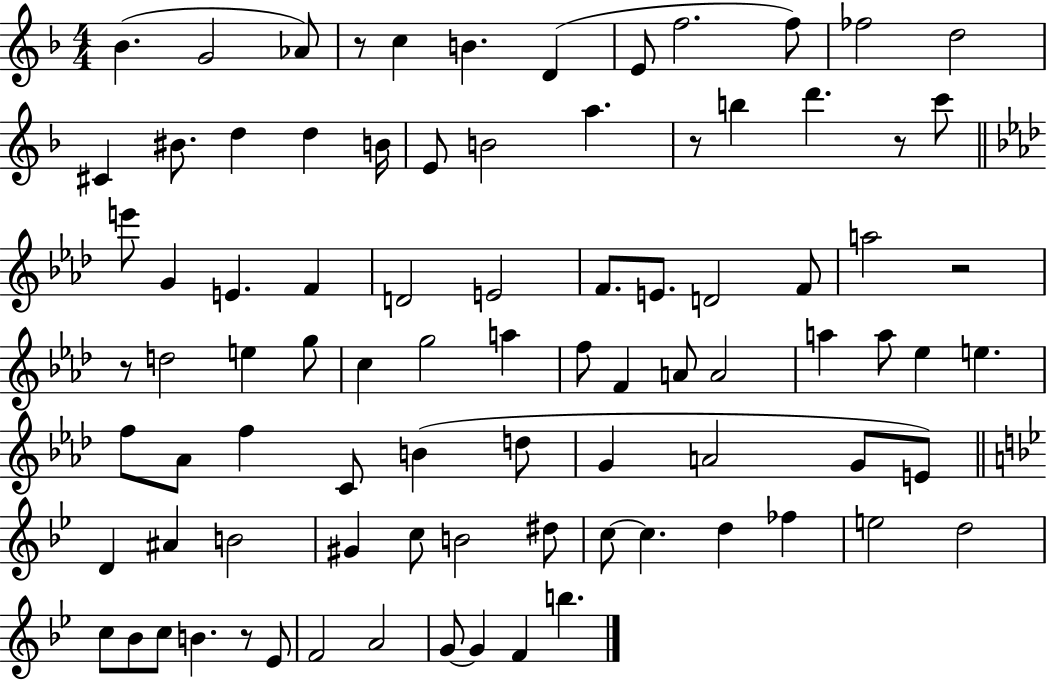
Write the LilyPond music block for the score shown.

{
  \clef treble
  \numericTimeSignature
  \time 4/4
  \key f \major
  bes'4.( g'2 aes'8) | r8 c''4 b'4. d'4( | e'8 f''2. f''8) | fes''2 d''2 | \break cis'4 bis'8. d''4 d''4 b'16 | e'8 b'2 a''4. | r8 b''4 d'''4. r8 c'''8 | \bar "||" \break \key f \minor e'''8 g'4 e'4. f'4 | d'2 e'2 | f'8. e'8. d'2 f'8 | a''2 r2 | \break r8 d''2 e''4 g''8 | c''4 g''2 a''4 | f''8 f'4 a'8 a'2 | a''4 a''8 ees''4 e''4. | \break f''8 aes'8 f''4 c'8 b'4( d''8 | g'4 a'2 g'8 e'8) | \bar "||" \break \key g \minor d'4 ais'4 b'2 | gis'4 c''8 b'2 dis''8 | c''8~ c''4. d''4 fes''4 | e''2 d''2 | \break c''8 bes'8 c''8 b'4. r8 ees'8 | f'2 a'2 | g'8~ g'4 f'4 b''4. | \bar "|."
}